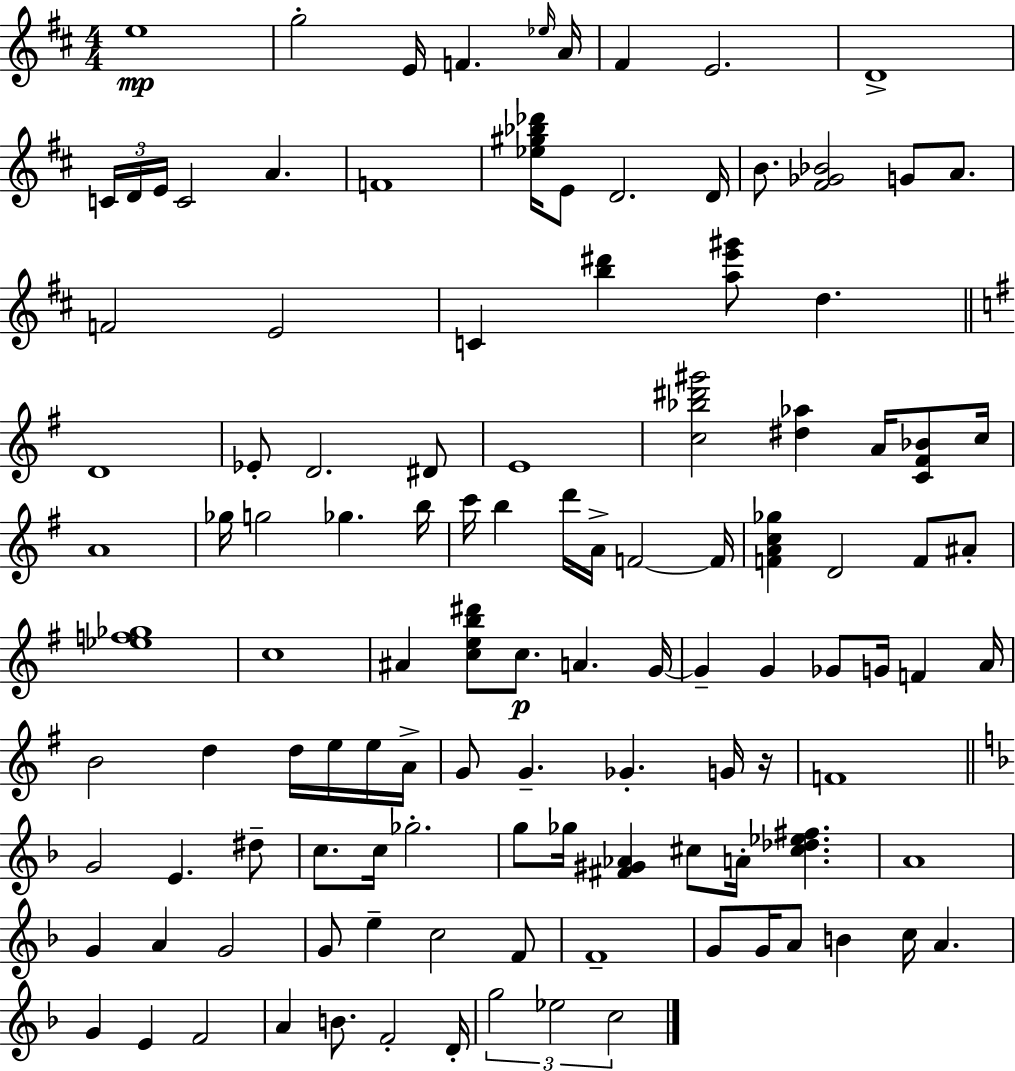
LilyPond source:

{
  \clef treble
  \numericTimeSignature
  \time 4/4
  \key d \major
  e''1\mp | g''2-. e'16 f'4. \grace { ees''16 } a'16 | fis'4 e'2. | d'1-> | \break \tuplet 3/2 { c'16 d'16 e'16 } c'2 a'4. | f'1 | <ees'' gis'' bes'' des'''>16 e'8 d'2. d'16 | b'8. <fis' ges' bes'>2 g'8 a'8. | \break f'2 e'2 | c'4 <b'' dis'''>4 <a'' e''' gis'''>8 d''4. | \bar "||" \break \key g \major d'1 | ees'8-. d'2. dis'8 | e'1 | <c'' bes'' dis''' gis'''>2 <dis'' aes''>4 a'16 <c' fis' bes'>8 c''16 | \break a'1 | ges''16 g''2 ges''4. b''16 | c'''16 b''4 d'''16 a'16-> f'2~ f'16 | <f' a' c'' ges''>4 d'2 f'8 ais'8-. | \break <ees'' f'' ges''>1 | c''1 | ais'4 <c'' e'' b'' dis'''>8 c''8.\p a'4. g'16~ | g'4-- g'4 ges'8 g'16 f'4 a'16 | \break b'2 d''4 d''16 e''16 e''16 a'16-> | g'8 g'4.-- ges'4.-. g'16 r16 | f'1 | \bar "||" \break \key d \minor g'2 e'4. dis''8-- | c''8. c''16 ges''2.-. | g''8 ges''16 <fis' gis' aes'>4 cis''8 a'16-. <cis'' des'' ees'' fis''>4. | a'1 | \break g'4 a'4 g'2 | g'8 e''4-- c''2 f'8 | f'1-- | g'8 g'16 a'8 b'4 c''16 a'4. | \break g'4 e'4 f'2 | a'4 b'8. f'2-. d'16-. | \tuplet 3/2 { g''2 ees''2 c''2 } | \bar "|."
}